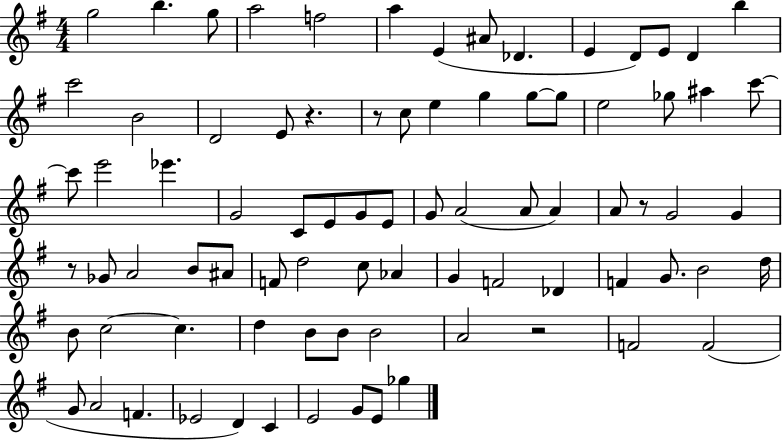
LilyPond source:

{
  \clef treble
  \numericTimeSignature
  \time 4/4
  \key g \major
  g''2 b''4. g''8 | a''2 f''2 | a''4 e'4( ais'8 des'4. | e'4 d'8) e'8 d'4 b''4 | \break c'''2 b'2 | d'2 e'8 r4. | r8 c''8 e''4 g''4 g''8~ g''8 | e''2 ges''8 ais''4 c'''8~ | \break c'''8 e'''2 ees'''4. | g'2 c'8 e'8 g'8 e'8 | g'8 a'2( a'8 a'4) | a'8 r8 g'2 g'4 | \break r8 ges'8 a'2 b'8 ais'8 | f'8 d''2 c''8 aes'4 | g'4 f'2 des'4 | f'4 g'8. b'2 d''16 | \break b'8 c''2~ c''4. | d''4 b'8 b'8 b'2 | a'2 r2 | f'2 f'2( | \break g'8 a'2 f'4. | ees'2 d'4) c'4 | e'2 g'8 e'8 ges''4 | \bar "|."
}